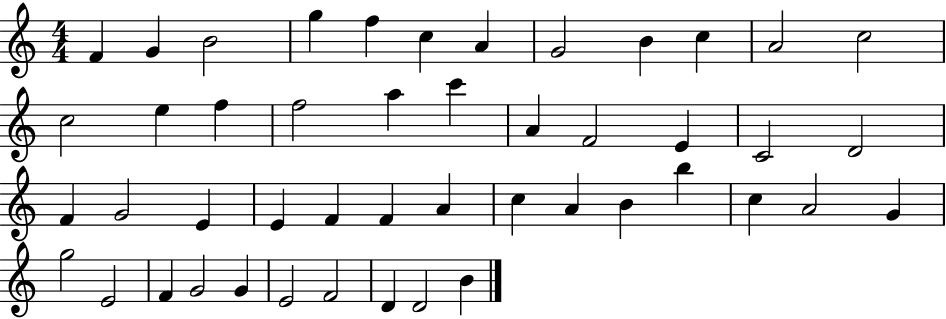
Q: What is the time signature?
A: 4/4